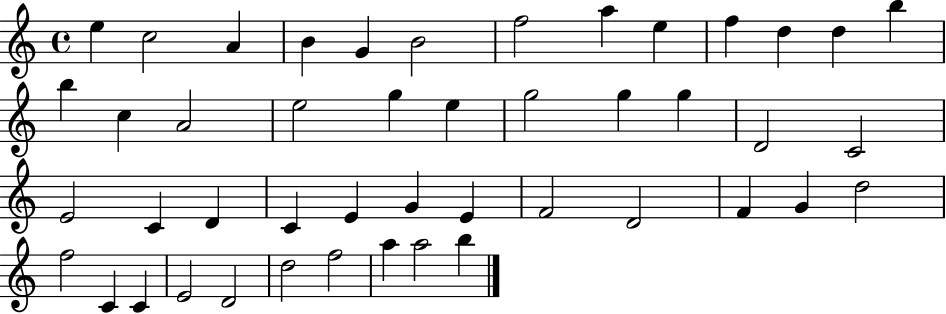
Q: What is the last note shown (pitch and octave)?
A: B5